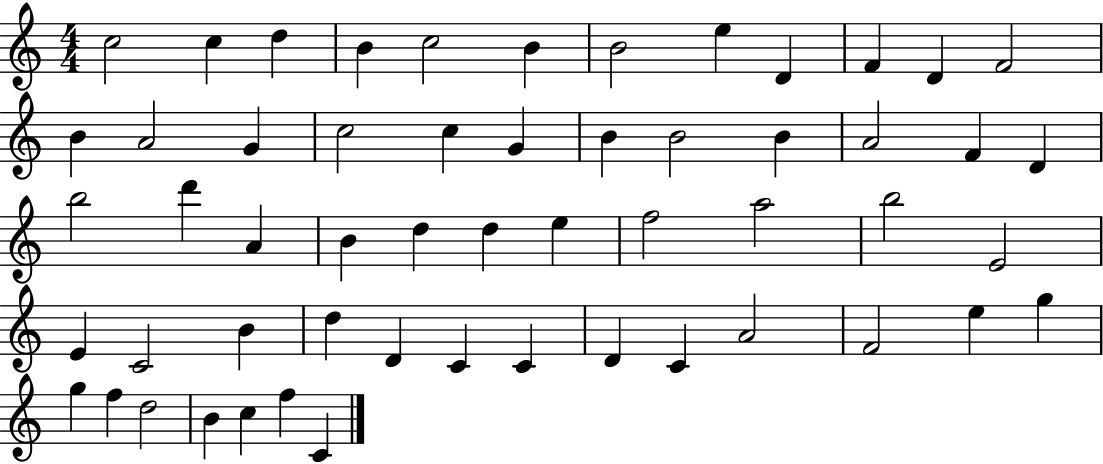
{
  \clef treble
  \numericTimeSignature
  \time 4/4
  \key c \major
  c''2 c''4 d''4 | b'4 c''2 b'4 | b'2 e''4 d'4 | f'4 d'4 f'2 | \break b'4 a'2 g'4 | c''2 c''4 g'4 | b'4 b'2 b'4 | a'2 f'4 d'4 | \break b''2 d'''4 a'4 | b'4 d''4 d''4 e''4 | f''2 a''2 | b''2 e'2 | \break e'4 c'2 b'4 | d''4 d'4 c'4 c'4 | d'4 c'4 a'2 | f'2 e''4 g''4 | \break g''4 f''4 d''2 | b'4 c''4 f''4 c'4 | \bar "|."
}